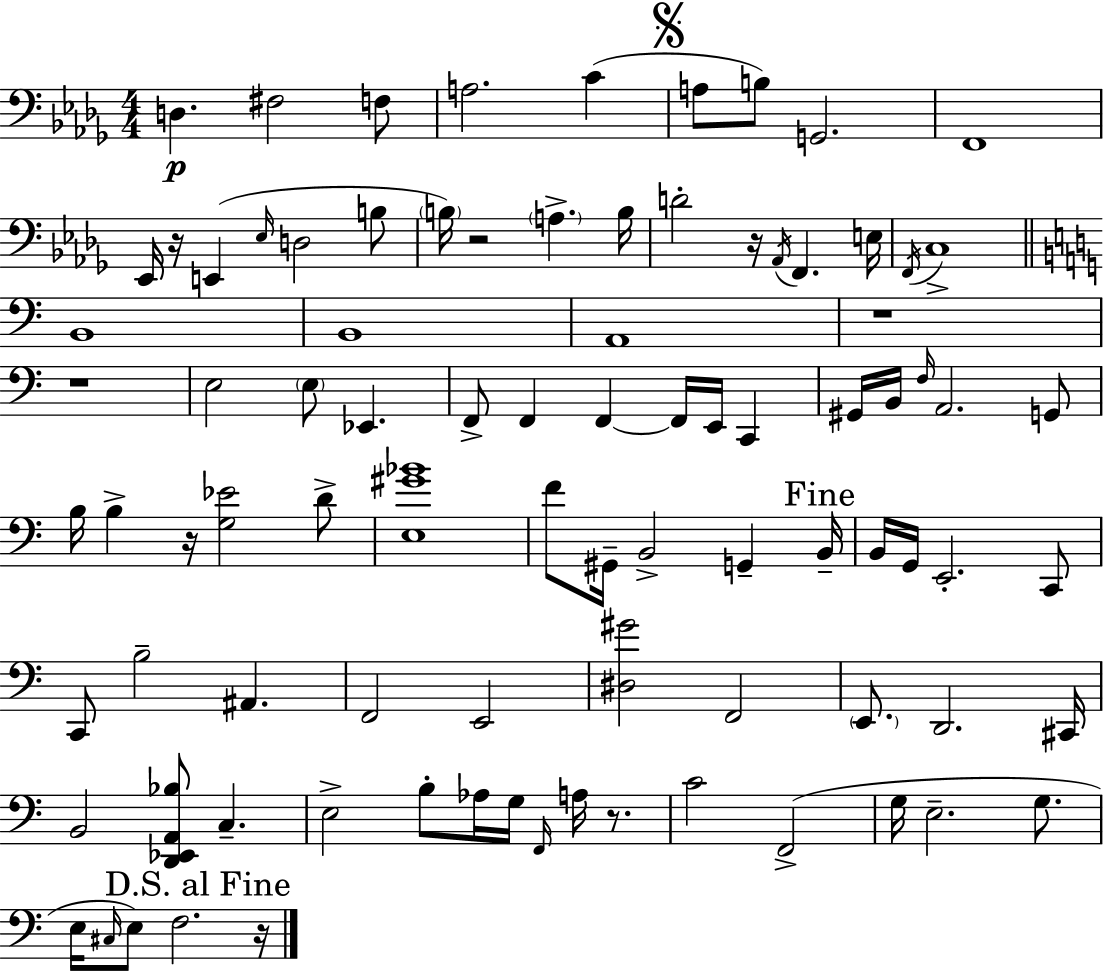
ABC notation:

X:1
T:
M:4/4
L:1/8
K:Bbm clef=bass
!p!=D,3 ^F,4 =F, | =A,6 (C2 !segno!| =A, =B,) =G,,6 | F,,8 |
E,,/2 z/2 (=E,,2 {_E,/2} =D,4 =B, | =B,/2) z4 !accent!=A,3 =B,/2 | .=D4 z/2 {/A,,/2} F,,3 =E,/2 | {/F,,/2} !accent!C,8 ||
K:Am clef=bass
B,,8 | B,,8 | A,,8 | z8 |
z8 | E,4 E, _E,,3 | !accent!F,, F,,2 F,,2- F,,/2 E,,/2 C,,2 | ^G,,/2 B,,/2 {F,/2} A,,6 =G,, |
B,/2 !accent!B,2 z/2 [G,_E]4 !accent!D | [E,^G_B]8 | F !tenuto!^G,,/2 !accent!B,,4 !tenuto!=G,,2 !tenuto!B,,/2 "^Fine"| B,,/2 G,,/2 .E,,6 C,, |
C,, !tenuto!B,4 ^A,,3 | F,,4 E,,4 | [^D,^G]4 F,,4 | E,,3/2 D,,6 ^C,,/2 |
B,,4 [D,,_E,,A,,_B,] !tenuto!C,3 | !accent!E,4 .B, _A,/2 G,/2 {F,,/2} =A,/2 z3/2 | C4 (!accent!F,,4 | G,/2 !tenuto!E,6 G,3/2 |
E,/2 {^C,/2} E,) F,6 z/2 "^D.S. al Fine"|]